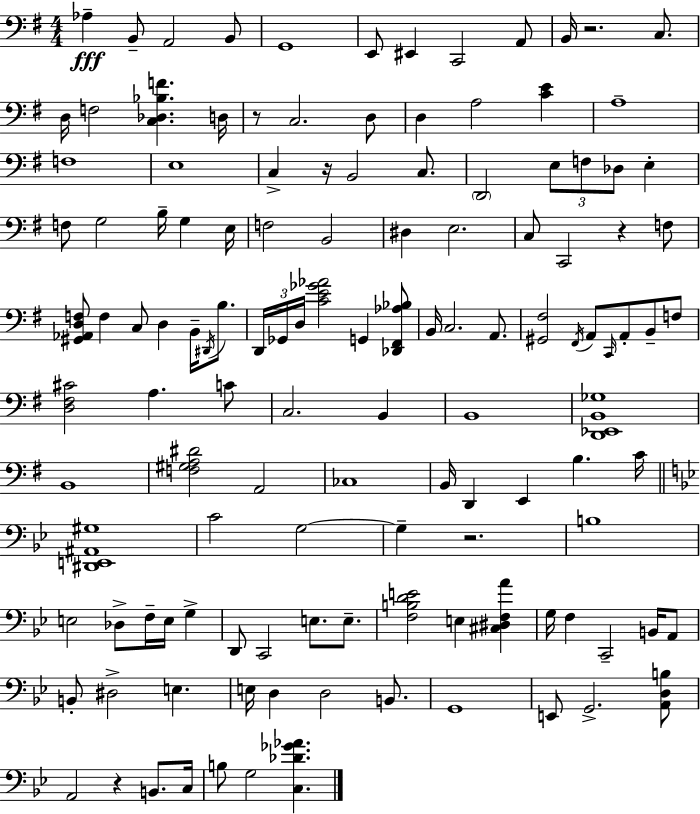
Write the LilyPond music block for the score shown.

{
  \clef bass
  \numericTimeSignature
  \time 4/4
  \key e \minor
  aes4--\fff b,8-- a,2 b,8 | g,1 | e,8 eis,4 c,2 a,8 | b,16 r2. c8. | \break d16 f2 <c des bes f'>4. d16 | r8 c2. d8 | d4 a2 <c' e'>4 | a1-- | \break f1 | e1 | c4-> r16 b,2 c8. | \parenthesize d,2 \tuplet 3/2 { e8 f8 des8 } e4-. | \break f8 g2 b16-- g4 e16 | f2 b,2 | dis4 e2. | c8 c,2 r4 f8 | \break <gis, aes, d f>8 f4 c8 d4 b,16-- \acciaccatura { dis,16 } b8. | \tuplet 3/2 { d,16 ges,16 d16 } <c' e' ges' aes'>2 g,4 <des, fis, aes bes>8 | b,16 c2. a,8. | <gis, fis>2 \acciaccatura { fis,16 } a,8 \grace { c,16 } a,8-. b,8-- f8 | \break <d fis cis'>2 a4. c'8 | c2. b,4 | b,1 | <d, ees, b, ges>1 | \break b,1 | <f gis a dis'>2 a,2 | ces1 | b,16 d,4 e,4 b4. c'16 | \break \bar "||" \break \key bes \major <dis, e, ais, gis>1 | c'2 g2~ | g4-- r2. | b1 | \break e2 des8-> f16-- e16 g4-> | d,8 c,2 e8. e8.-- | <f b d' e'>2 e4 <cis dis f a'>4 | g16 f4 c,2-- b,16 a,8 | \break b,8-. dis2-> e4. | e16 d4 d2 b,8. | g,1 | e,8 g,2.-> <a, d b>8 | \break a,2 r4 b,8. c16 | b8 g2 <c des' ges' aes'>4. | \bar "|."
}